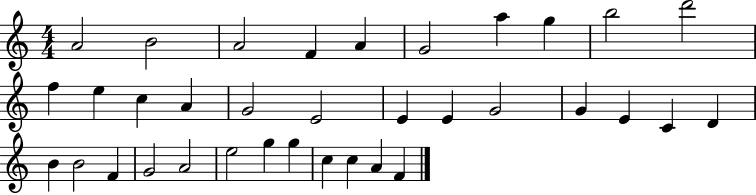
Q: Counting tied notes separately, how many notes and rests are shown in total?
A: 35